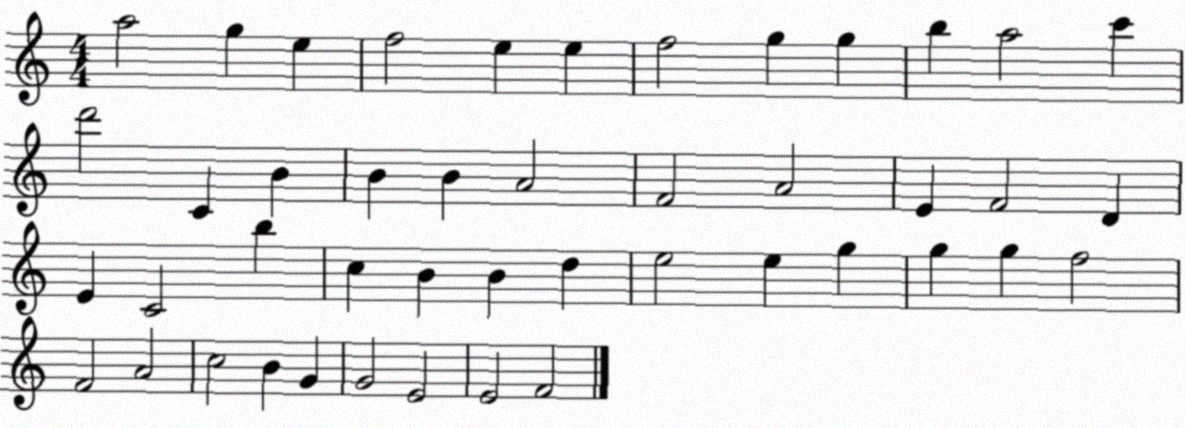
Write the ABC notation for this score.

X:1
T:
M:4/4
L:1/8
K:C
a4 g2 e2 | f4 e2 e2 | f4 g2 g2 | b2 a4 c'2 |
d'4 C2 B2 | B2 B2 A4 | F4 A4 | E2 F4 D2 |
E2 C4 b2 | c2 B2 B2 d2 | e4 e2 g2 | g2 g2 f4 |
F4 A4 | c4 B2 G2 | G4 E4 | E4 F4 |]